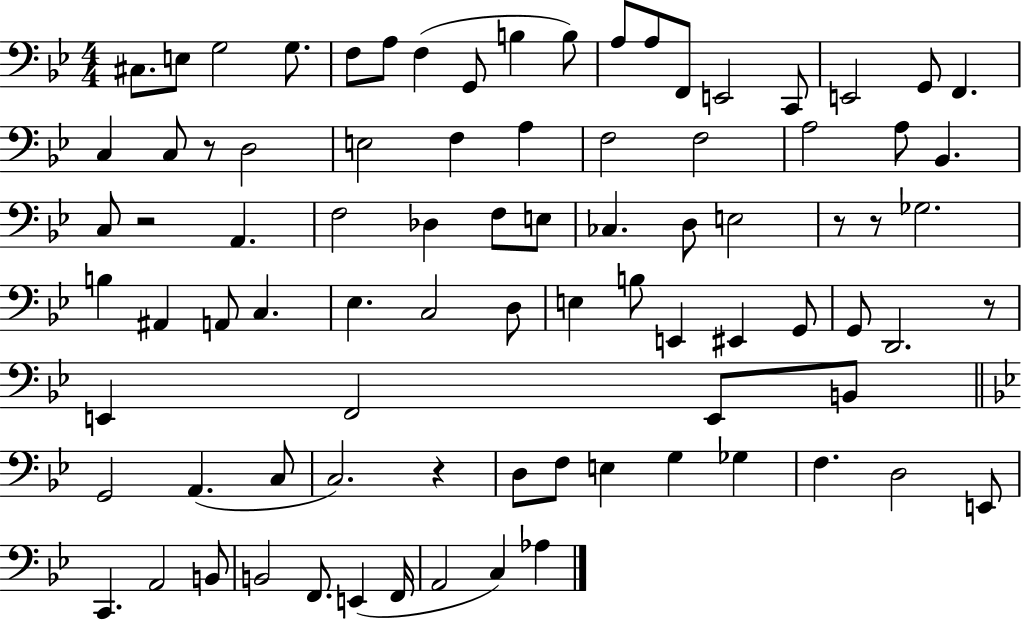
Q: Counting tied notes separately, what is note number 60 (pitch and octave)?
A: C3